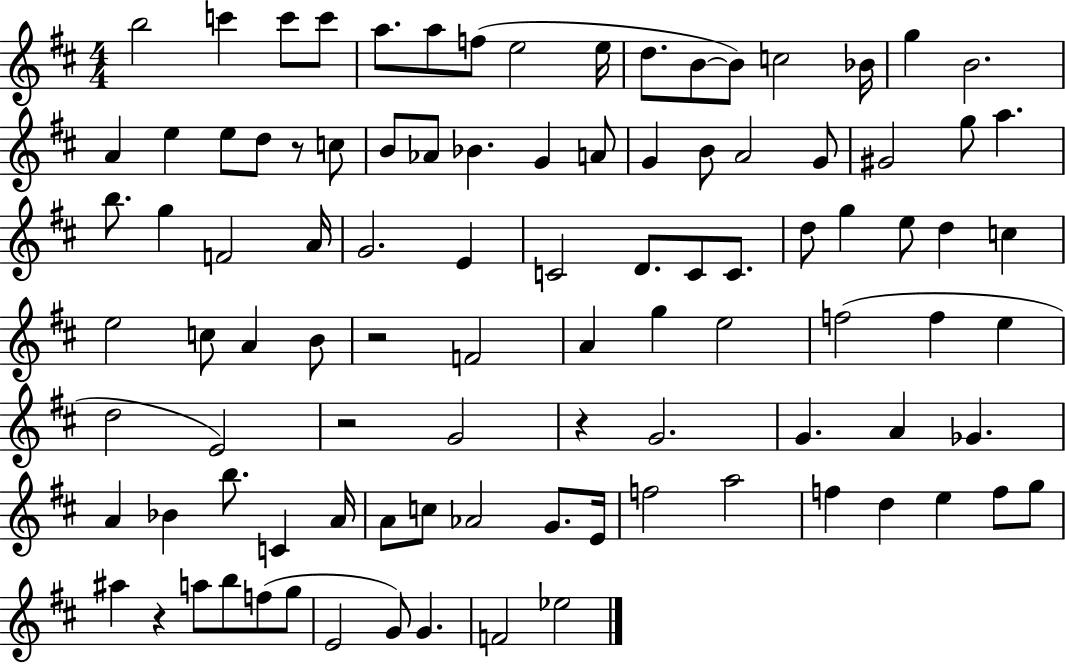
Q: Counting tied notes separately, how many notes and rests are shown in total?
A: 98